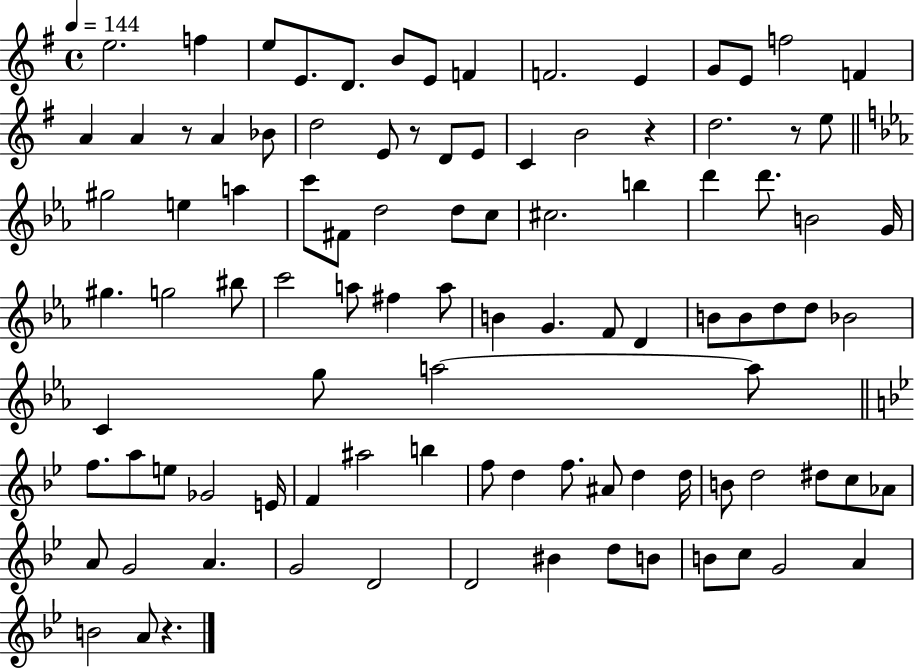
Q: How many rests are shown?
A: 5